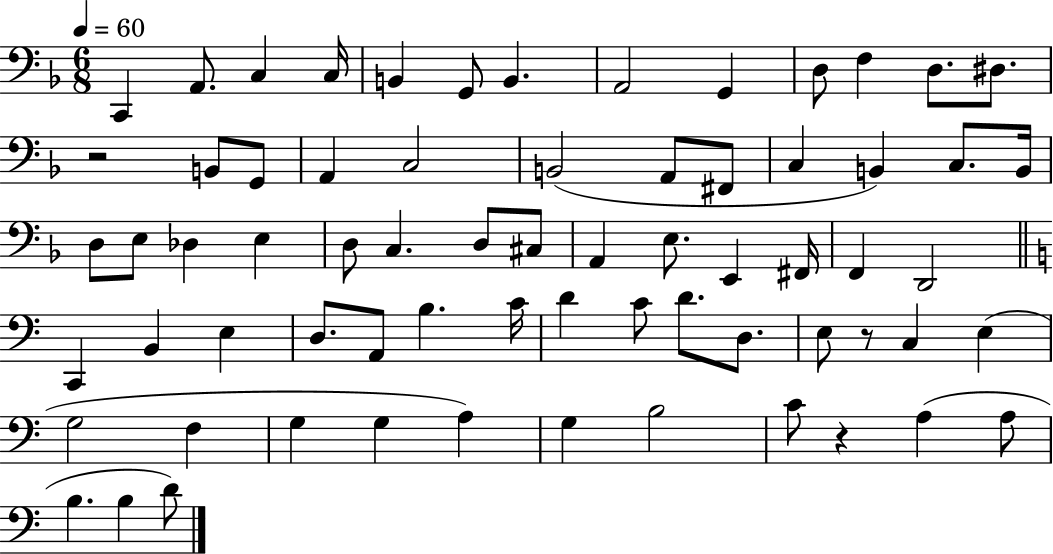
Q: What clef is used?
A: bass